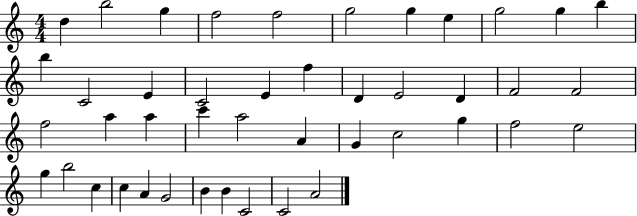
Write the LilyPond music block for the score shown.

{
  \clef treble
  \numericTimeSignature
  \time 4/4
  \key c \major
  d''4 b''2 g''4 | f''2 f''2 | g''2 g''4 e''4 | g''2 g''4 b''4 | \break b''4 c'2 e'4 | c'2 e'4 f''4 | d'4 e'2 d'4 | f'2 f'2 | \break f''2 a''4 a''4 | c'''4 a''2 a'4 | g'4 c''2 g''4 | f''2 e''2 | \break g''4 b''2 c''4 | c''4 a'4 g'2 | b'4 b'4 c'2 | c'2 a'2 | \break \bar "|."
}